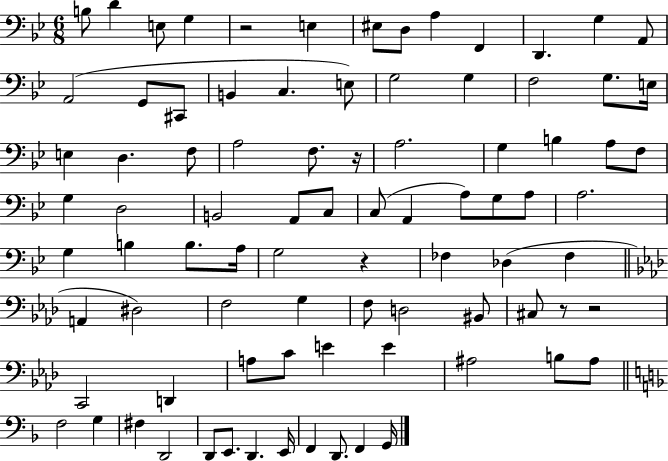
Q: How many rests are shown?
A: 5